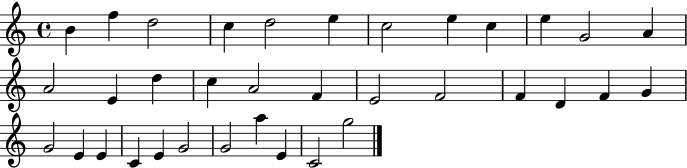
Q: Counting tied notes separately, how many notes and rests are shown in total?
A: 35